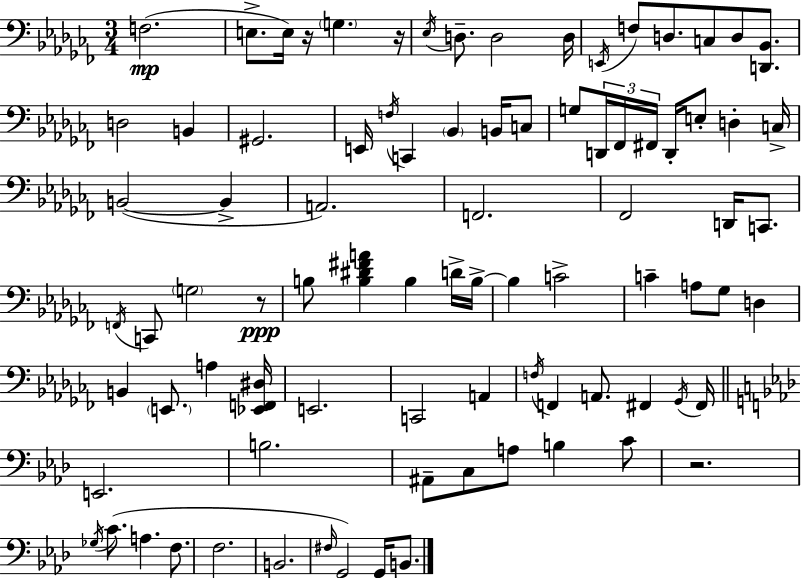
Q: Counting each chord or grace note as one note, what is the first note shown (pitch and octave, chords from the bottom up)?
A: F3